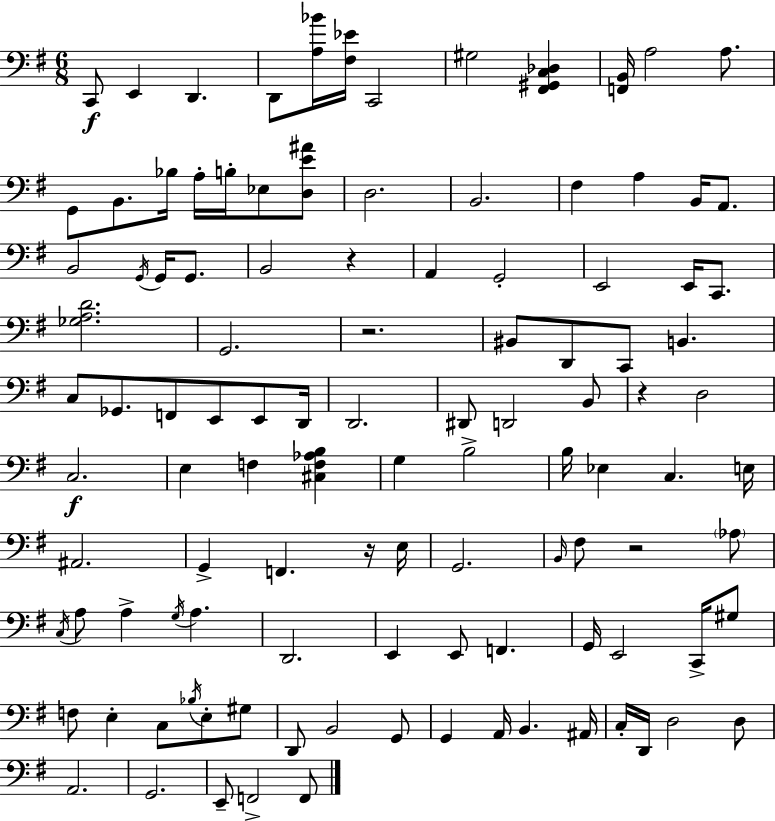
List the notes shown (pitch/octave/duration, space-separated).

C2/e E2/q D2/q. D2/e [A3,Bb4]/s [F#3,Eb4]/s C2/h G#3/h [F#2,G#2,C3,Db3]/q [F2,B2]/s A3/h A3/e. G2/e B2/e. Bb3/s A3/s B3/s Eb3/e [D3,E4,A#4]/e D3/h. B2/h. F#3/q A3/q B2/s A2/e. B2/h {G2/s} G2/s G2/e. B2/h R/q A2/q G2/h E2/h E2/s C2/e. [Gb3,A3,D4]/h. G2/h. R/h. B#2/e D2/e C2/e B2/q. C3/e Gb2/e. F2/e E2/e E2/e D2/s D2/h. D#2/e D2/h B2/e R/q D3/h C3/h. E3/q F3/q [C#3,F3,Ab3,B3]/q G3/q B3/h B3/s Eb3/q C3/q. E3/s A#2/h. G2/q F2/q. R/s E3/s G2/h. {B2/s} F#3/e R/h Ab3/e {C3/s} A3/e A3/q {G3/s} A3/q. D2/h. E2/q E2/e F2/q. G2/s E2/h C2/s G#3/e F3/e E3/q C3/e {Bb3/s} E3/e G#3/e D2/e B2/h G2/e G2/q A2/s B2/q. A#2/s C3/s D2/s D3/h D3/e A2/h. G2/h. E2/e F2/h F2/e